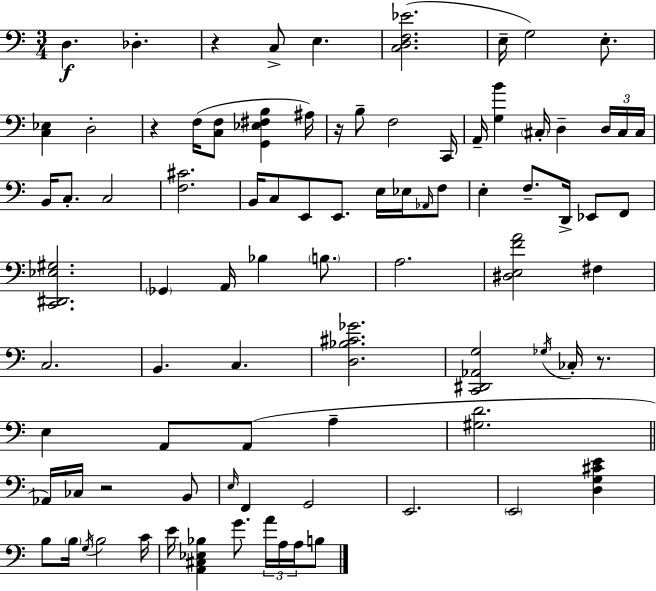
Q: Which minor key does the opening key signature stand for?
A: A minor